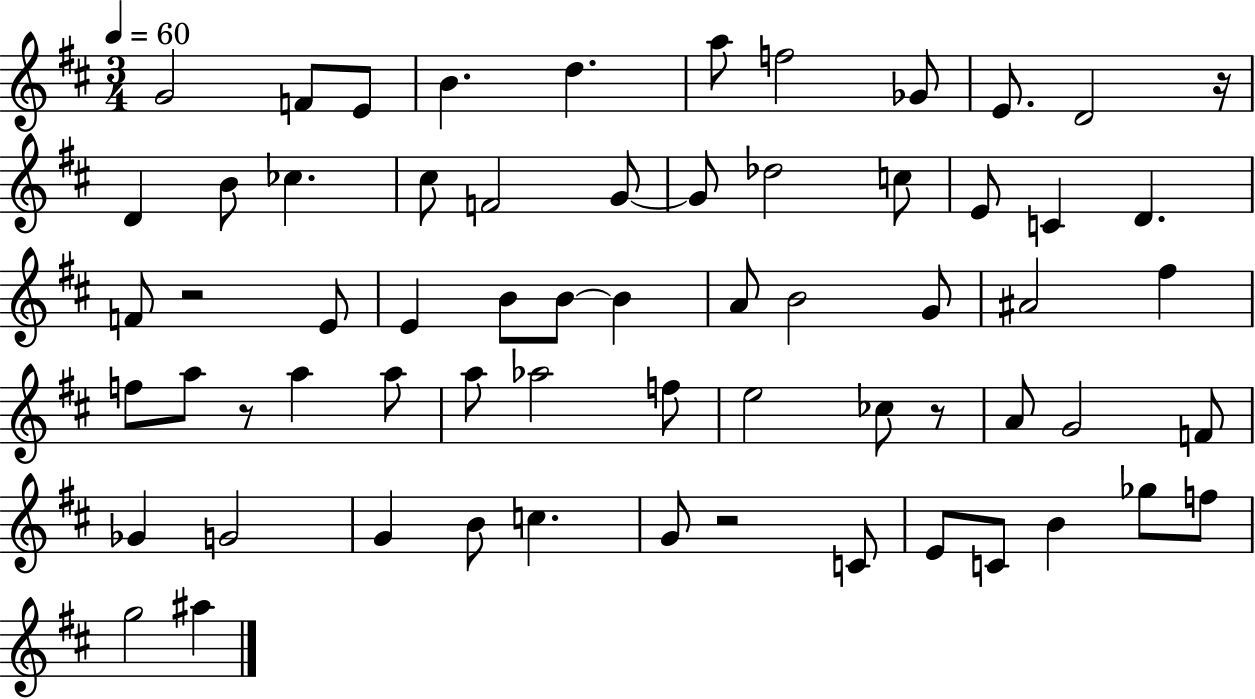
G4/h F4/e E4/e B4/q. D5/q. A5/e F5/h Gb4/e E4/e. D4/h R/s D4/q B4/e Cb5/q. C#5/e F4/h G4/e G4/e Db5/h C5/e E4/e C4/q D4/q. F4/e R/h E4/e E4/q B4/e B4/e B4/q A4/e B4/h G4/e A#4/h F#5/q F5/e A5/e R/e A5/q A5/e A5/e Ab5/h F5/e E5/h Cb5/e R/e A4/e G4/h F4/e Gb4/q G4/h G4/q B4/e C5/q. G4/e R/h C4/e E4/e C4/e B4/q Gb5/e F5/e G5/h A#5/q